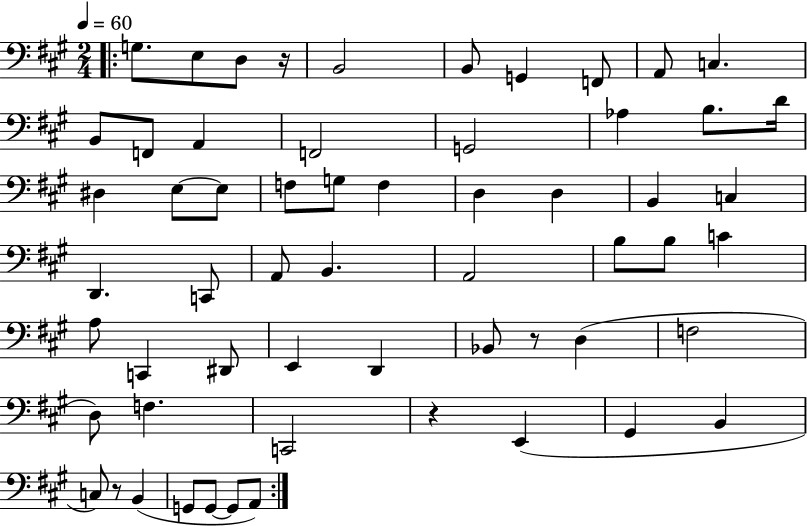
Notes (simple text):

G3/e. E3/e D3/e R/s B2/h B2/e G2/q F2/e A2/e C3/q. B2/e F2/e A2/q F2/h G2/h Ab3/q B3/e. D4/s D#3/q E3/e E3/e F3/e G3/e F3/q D3/q D3/q B2/q C3/q D2/q. C2/e A2/e B2/q. A2/h B3/e B3/e C4/q A3/e C2/q D#2/e E2/q D2/q Bb2/e R/e D3/q F3/h D3/e F3/q. C2/h R/q E2/q G#2/q B2/q C3/e R/e B2/q G2/e G2/e G2/e A2/e